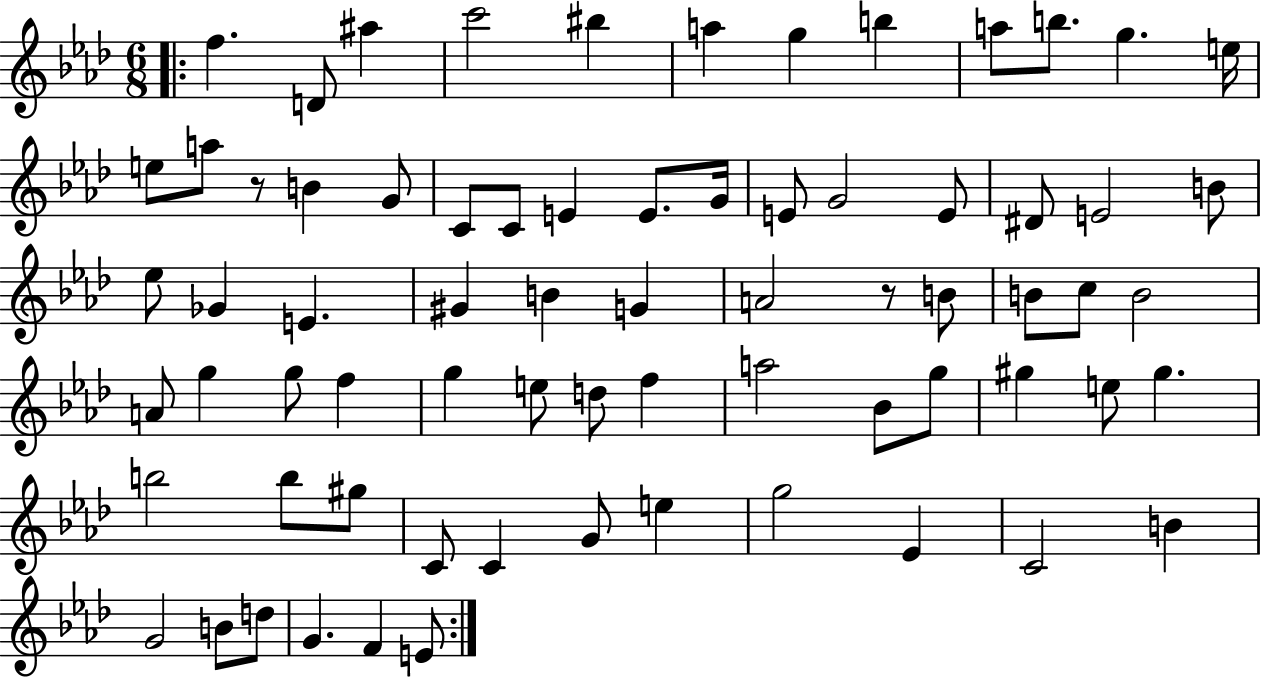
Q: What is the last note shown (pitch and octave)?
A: E4